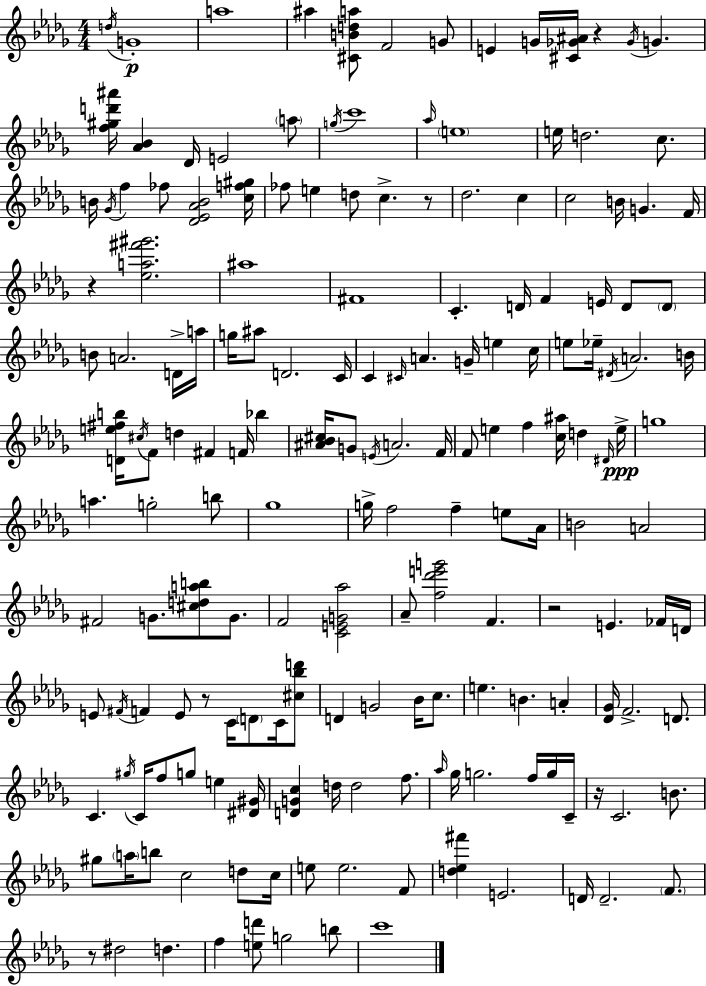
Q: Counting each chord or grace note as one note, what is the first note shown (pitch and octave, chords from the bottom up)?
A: D5